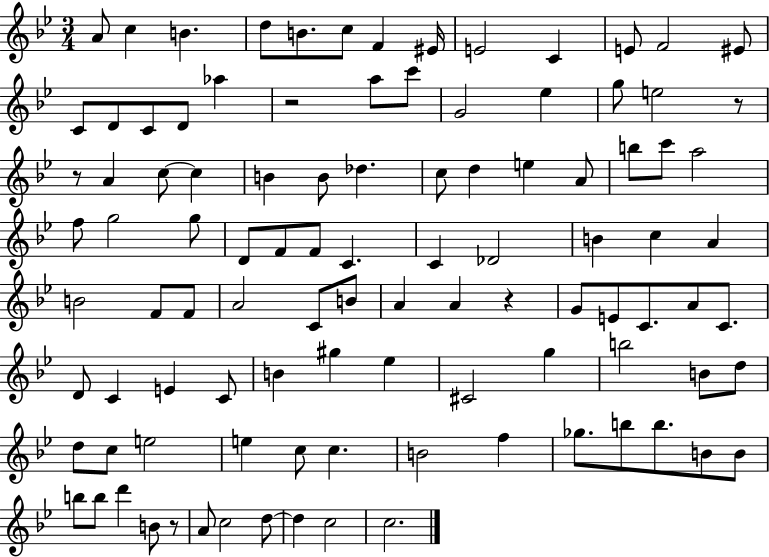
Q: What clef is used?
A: treble